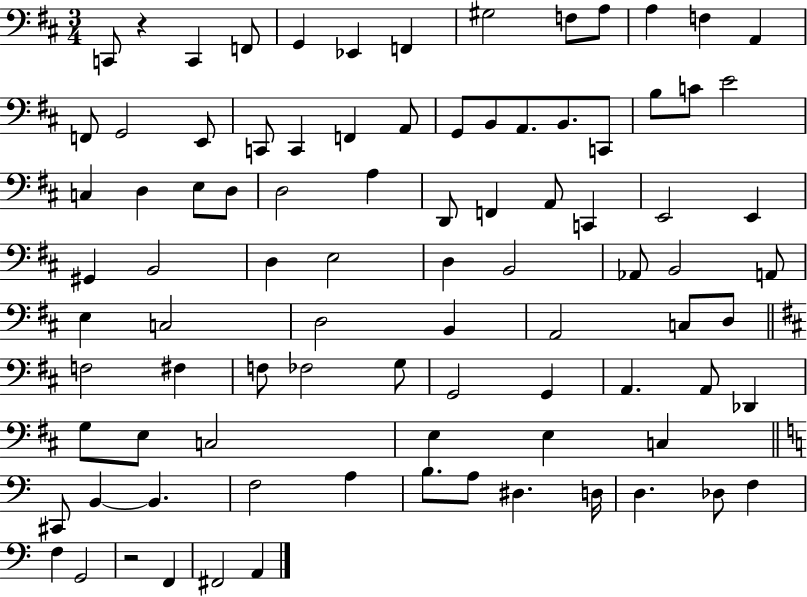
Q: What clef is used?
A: bass